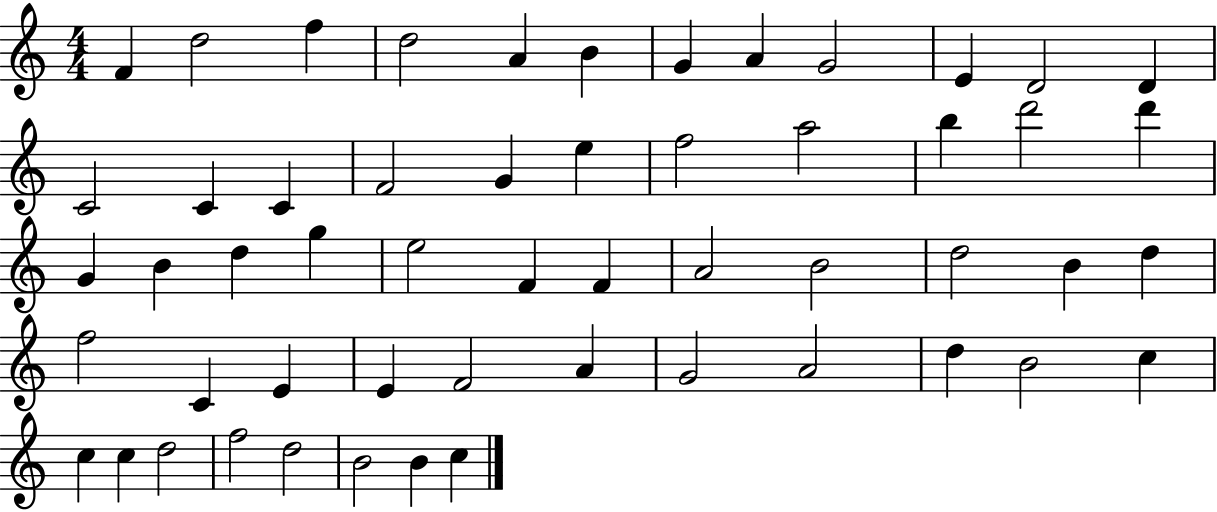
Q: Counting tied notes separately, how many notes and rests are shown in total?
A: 54